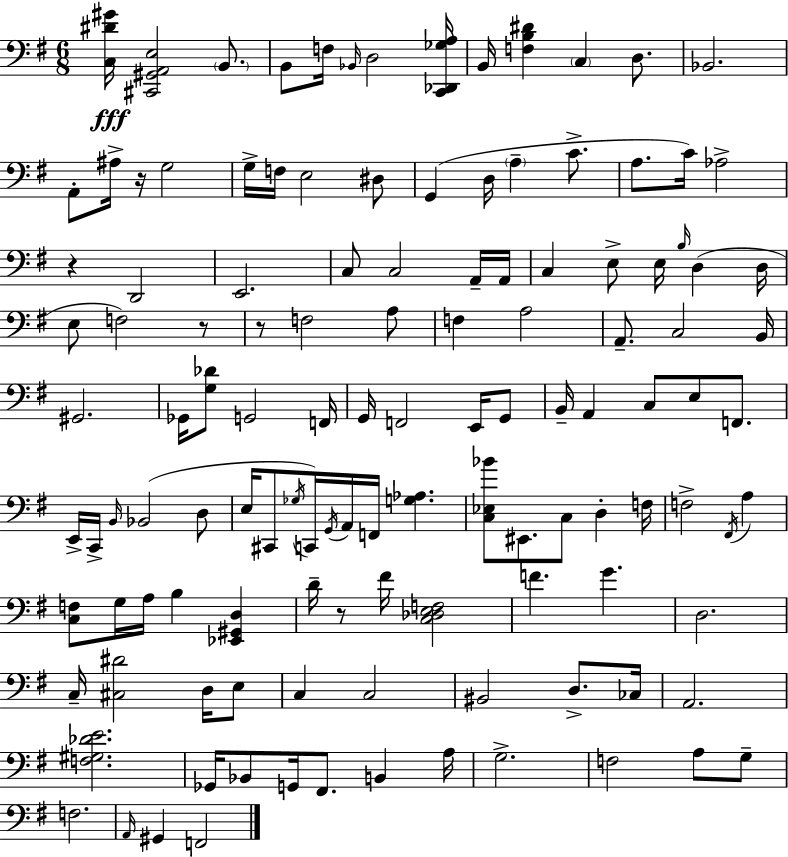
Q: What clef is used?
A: bass